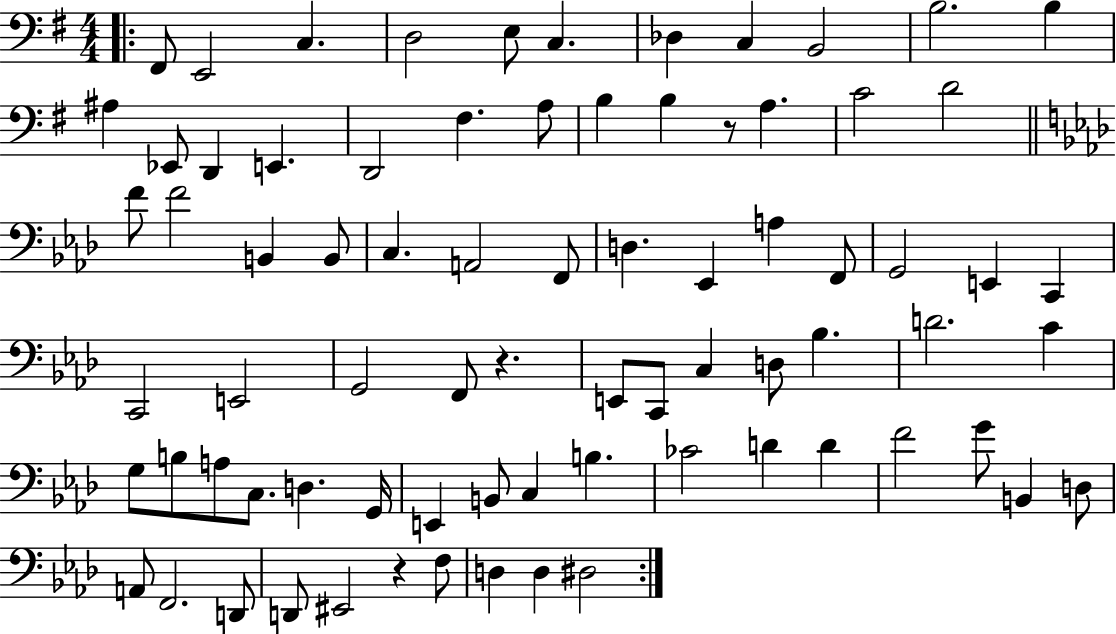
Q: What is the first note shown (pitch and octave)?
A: F#2